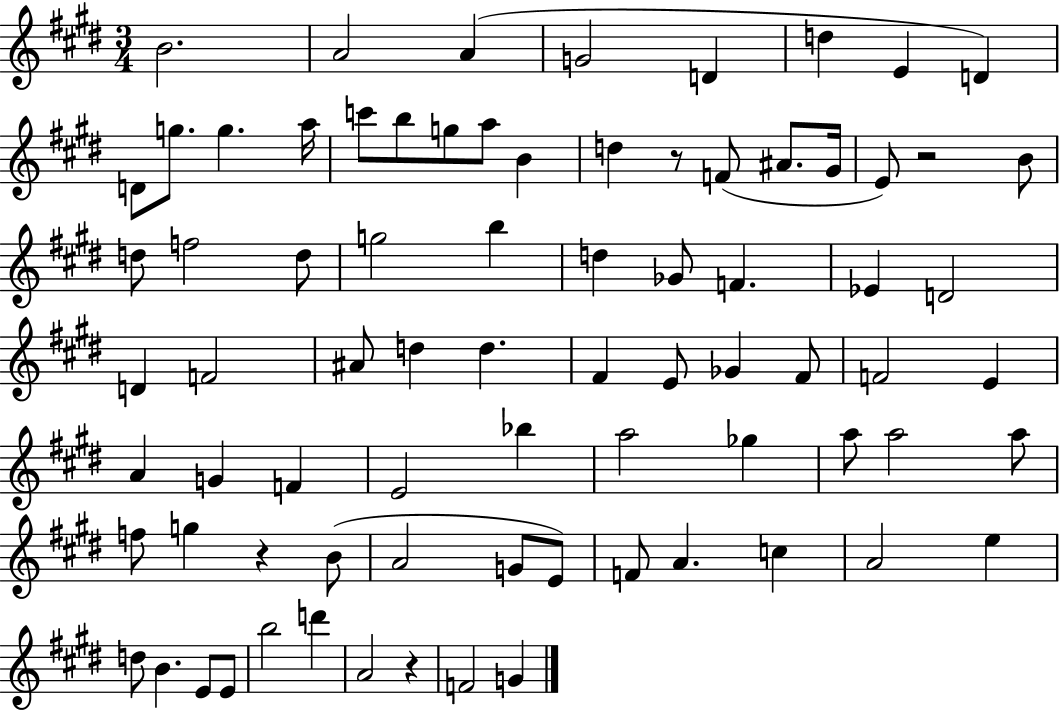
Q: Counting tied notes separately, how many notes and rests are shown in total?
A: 78